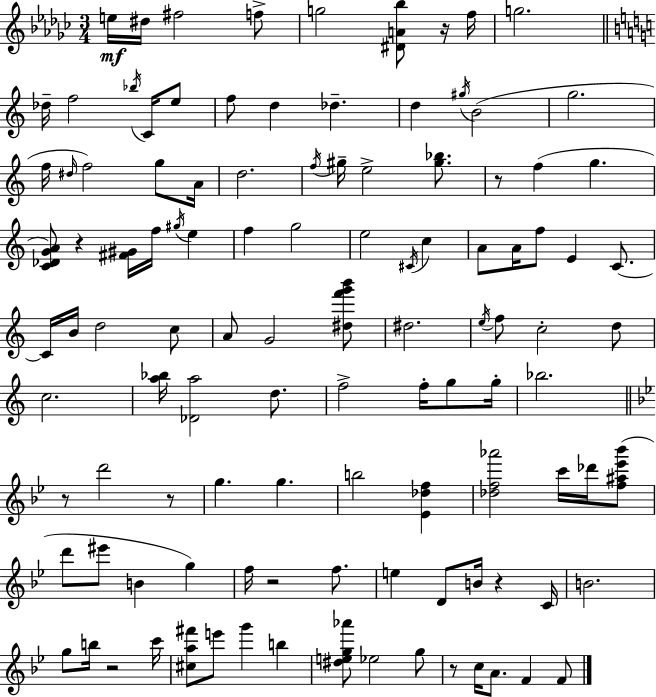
X:1
T:
M:3/4
L:1/8
K:Ebm
!mf!=e/2 ^d/2 ^f4 !accent!=f | =g4 [^D=Ab] z/2 f/2 | =g6 ||
K:Am
!tenuto!_d/2 f4 {/_b/2} C/2 e | f d2 !tenuto!_d3 | d2 {/^g/2} (B4 | g6 |
f/2 {^d/2} f4) g A/2 | d6 | {/f/2} !tenuto!^g/2 !accent!e4 [^g_b]3/2 | z (f2 g3 |
[C_DGA]) z2 [^F^G]/2 =f/2 {/^g/2} e2 | f2 g4 | e4 {/^C/2} =c2 | A A/2 f E2 C3/2- |
C/2 B/2 d4 c | A G4 [^df'g'b'] | ^d6 | {/e/2} f .c4 d |
c6 | [a_b]/2 [_Da]4 =d3/2 | !accent!f4 .f/2 g .g/2 | _b6 ||
K:Gm
z d'4 z | g3 g3 | =b4 [E_df]2 | [_df_a']4 c'/2 _d'/2 ([f^ae'b'] |
d' ^e' =B2 g2) | f/2 z4 f3/2 | =e2 D =B/2 z2 C/2 | =B6 |
g =b/2 z4 c'/2 | [^ca^f'] =e' g'2 =b2 | [^d=eg_a'] _e4 g | z c/2 A3/2 F2 F |]